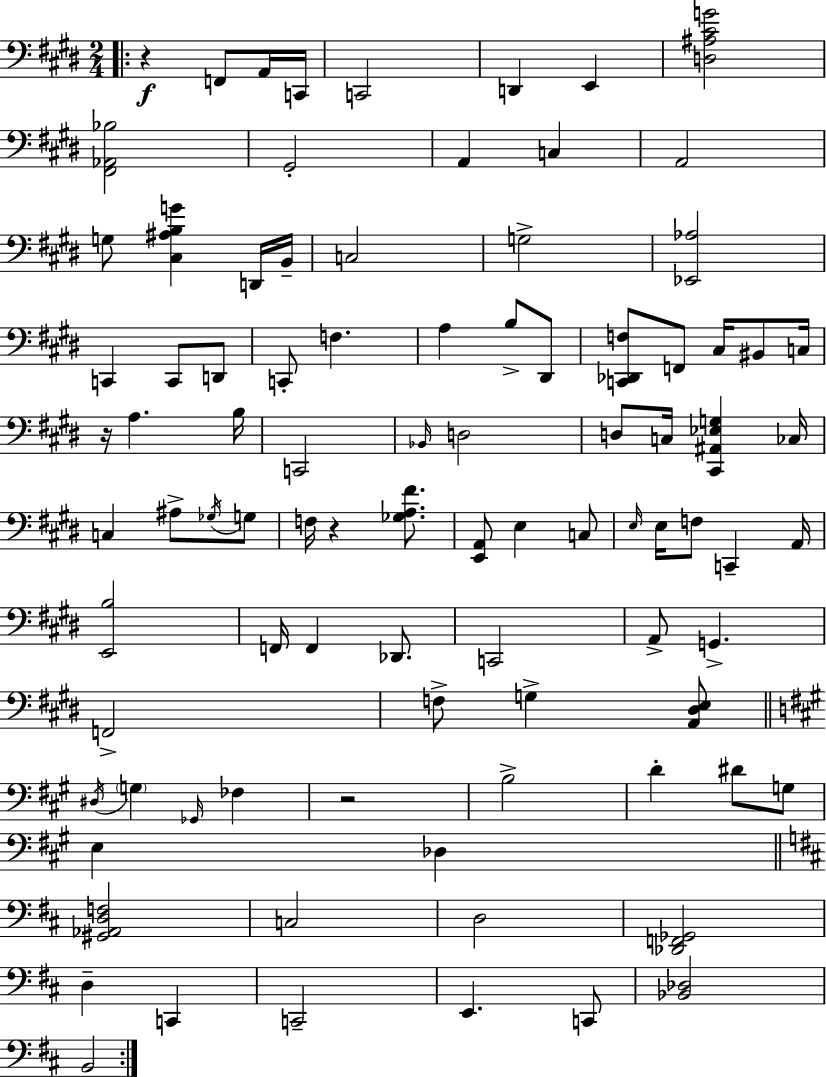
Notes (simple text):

R/q F2/e A2/s C2/s C2/h D2/q E2/q [D3,A#3,C#4,G4]/h [F#2,Ab2,Bb3]/h G#2/h A2/q C3/q A2/h G3/e [C#3,A#3,B3,G4]/q D2/s B2/s C3/h G3/h [Eb2,Ab3]/h C2/q C2/e D2/e C2/e F3/q. A3/q B3/e D#2/e [C2,Db2,F3]/e F2/e C#3/s B#2/e C3/s R/s A3/q. B3/s C2/h {Bb2/s} D3/h D3/e C3/s [C#2,A#2,Eb3,G3]/q Cb3/s C3/q A#3/e {Gb3/s} G3/e F3/s R/q [Gb3,A3,F#4]/e. [E2,A2]/e E3/q C3/e {E3/s} E3/s F3/e C2/q A2/s [E2,B3]/h F2/s F2/q Db2/e. C2/h A2/e G2/q. F2/h F3/e G3/q [A2,D#3,E3]/e {D#3/s} G3/q {Gb2/s} Fb3/q R/h B3/h D4/q D#4/e G3/e E3/q Db3/q [G#2,Ab2,D3,F3]/h C3/h D3/h [Db2,F2,Gb2]/h D3/q C2/q C2/h E2/q. C2/e [Bb2,Db3]/h B2/h